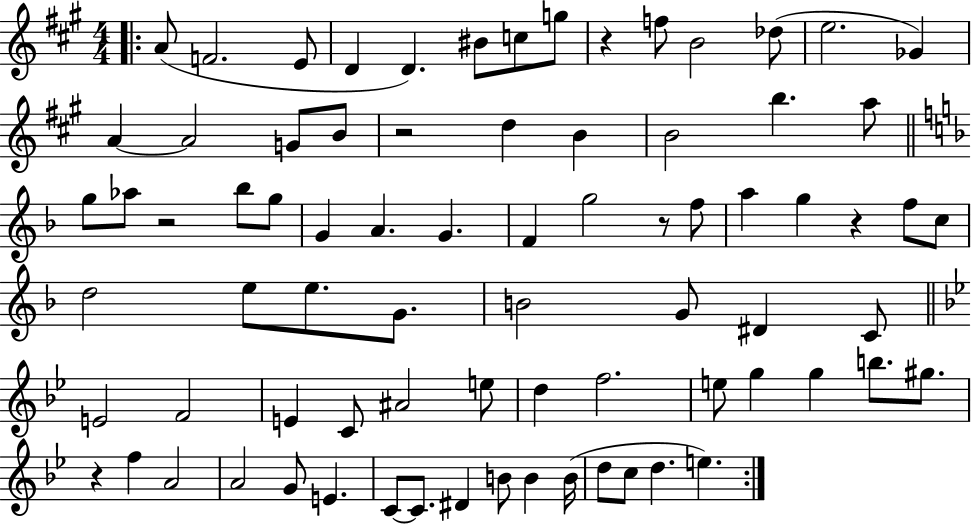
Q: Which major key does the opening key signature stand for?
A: A major